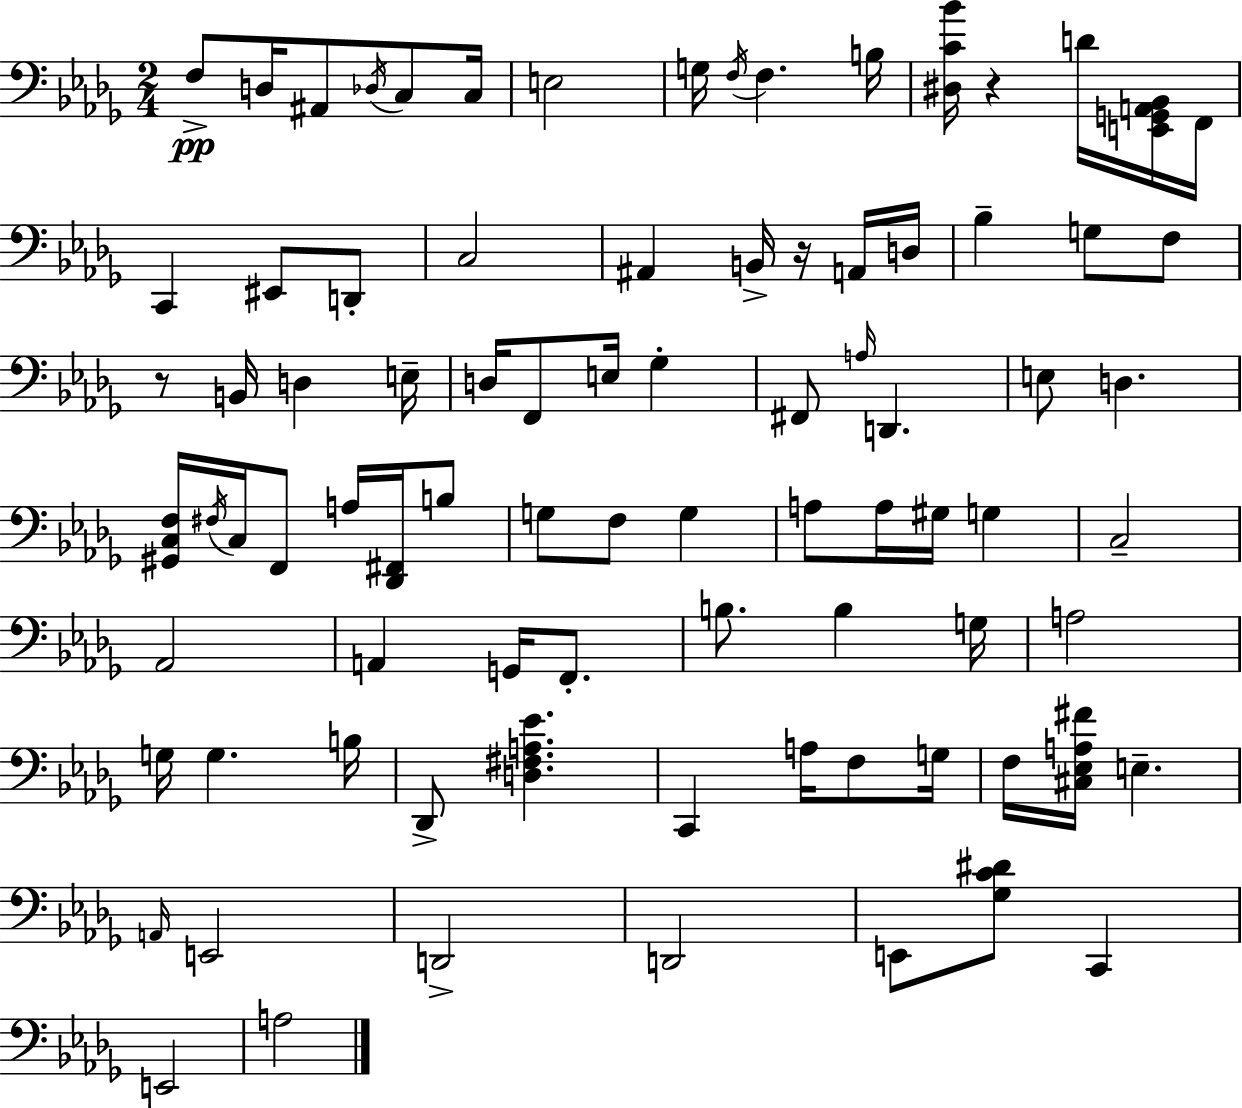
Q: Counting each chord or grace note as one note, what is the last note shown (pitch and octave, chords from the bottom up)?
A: A3